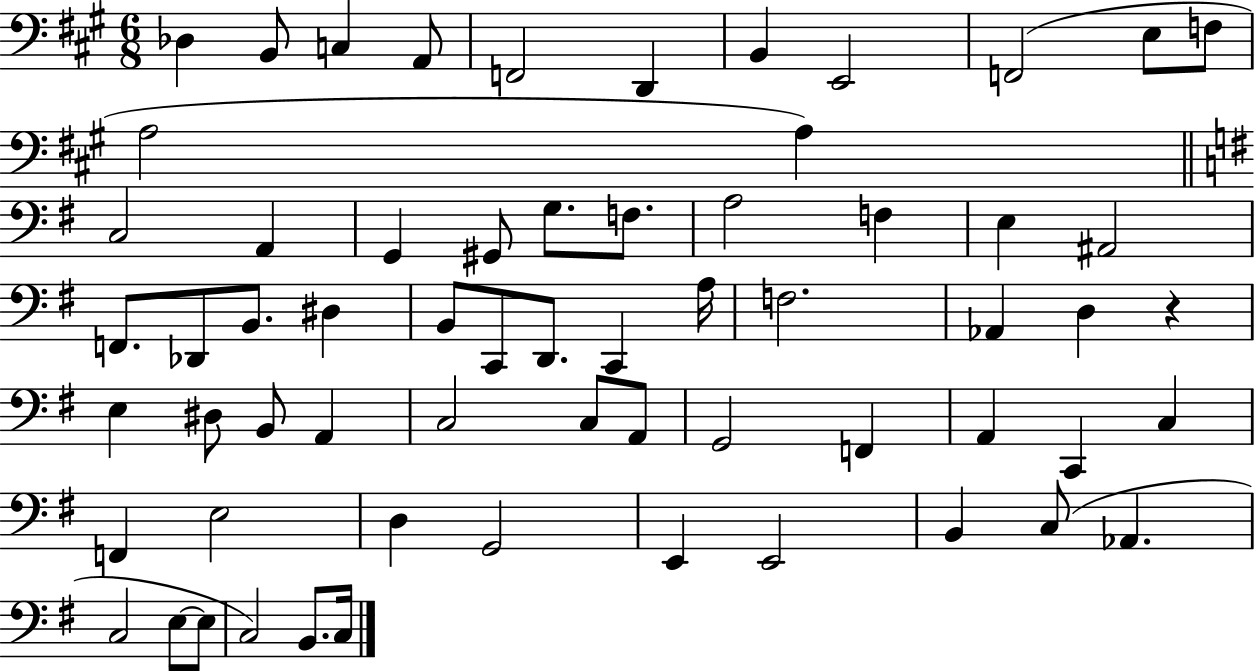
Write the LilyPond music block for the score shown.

{
  \clef bass
  \numericTimeSignature
  \time 6/8
  \key a \major
  des4 b,8 c4 a,8 | f,2 d,4 | b,4 e,2 | f,2( e8 f8 | \break a2 a4) | \bar "||" \break \key e \minor c2 a,4 | g,4 gis,8 g8. f8. | a2 f4 | e4 ais,2 | \break f,8. des,8 b,8. dis4 | b,8 c,8 d,8. c,4 a16 | f2. | aes,4 d4 r4 | \break e4 dis8 b,8 a,4 | c2 c8 a,8 | g,2 f,4 | a,4 c,4 c4 | \break f,4 e2 | d4 g,2 | e,4 e,2 | b,4 c8( aes,4. | \break c2 e8~ e8 | c2) b,8. c16 | \bar "|."
}